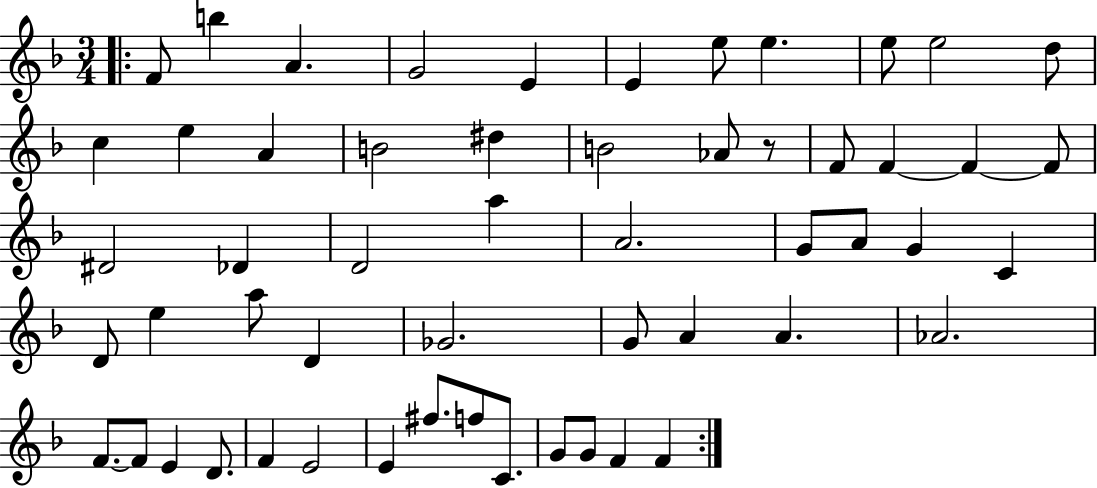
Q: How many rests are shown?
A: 1